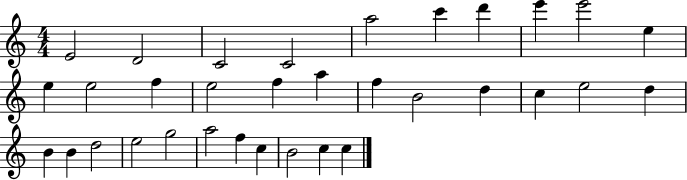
E4/h D4/h C4/h C4/h A5/h C6/q D6/q E6/q E6/h E5/q E5/q E5/h F5/q E5/h F5/q A5/q F5/q B4/h D5/q C5/q E5/h D5/q B4/q B4/q D5/h E5/h G5/h A5/h F5/q C5/q B4/h C5/q C5/q